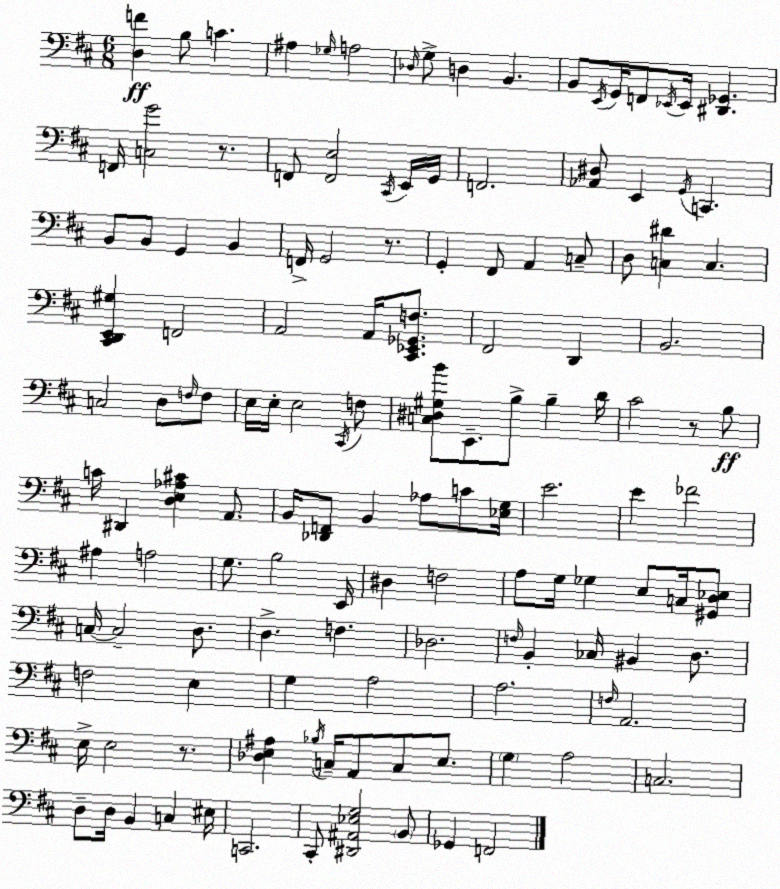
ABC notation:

X:1
T:
M:6/8
L:1/8
K:D clef=bass
!ff![D,=F]2 B, =C3 | ^A,2 {_G,/2} =A,4 | {_D,/2} !accent!G, =D,2 B,,3 | B,, {/E,,/2} G,,/2 =F,, {/_E,,/2} _E,,/2 [^D,,_G,,]3 |
=F,,/2 [=C,G]4 z3/2 | =F,, [=F,,E,]4 {/C,,/2} E,,/2 G,,/2 | =F,,6 | [_A,,^D,] E,,2 {/G,,/2} =C,,3 |
B,, B,, G,,2 B,,2 | !accent!=F,,/2 G,,4 z3/2 | .G,,2 F,, A,,2 !tenuto!=C, | D, [=C,^D]2 =C,3 |
[C,,D,,E,,^G,]2 =F,,4 | A,,4 A,,/2 [C,,_E,,_G,,=F,]3/2 | F,,4 D,,2 | B,,6 |
=C,4 D, {=F,/2} =F, | E,/2 .E,/2 E,4 {/C,,/2} =F, | [=C,^D,^G,B] !tenuto!E,,3/2 !accent!B, !tenuto!B,2 =D/2 | C4 z !ff!B, |
=C/2 ^D,,2 [=D,E,_A,^C]2 =A,,3/2 | B,,/2 [_D,,=F,,] B,,2 _A, =C [_E,G,]/2 | E6 | E2 _F4 |
^A,2 =A,4 | G,3/2 B,4 E,,/2 | ^D,2 =F,4 | A, G,/2 _G,2 E, =C,/2 [^G,,D,_E,] |
=C,/2- !tenuto!=C,4 D,3/2 | !accent!D,3 =F,3 | _D,6 | {=F,/2} .B,,2 _C,/2 ^B,,2 D,3/2 |
=F,4 E,2 | G,2 A,4 | A,6 | {=F,/2} A,,6 |
!accent!E,/2 E,4 z3/2 | [_D,E,^A,]2 {/_B,/2} !tenuto!=C,/2 =A,, =C, E,3/2 | G,2 A,4 | =C,6 |
!tenuto!D, D,/2 B,,2 =C,2 ^E,/2 | =C,,6 | .C,, [^D,,^A,,_E,G,]4 B,, | _G,,2 =F,,4 |]